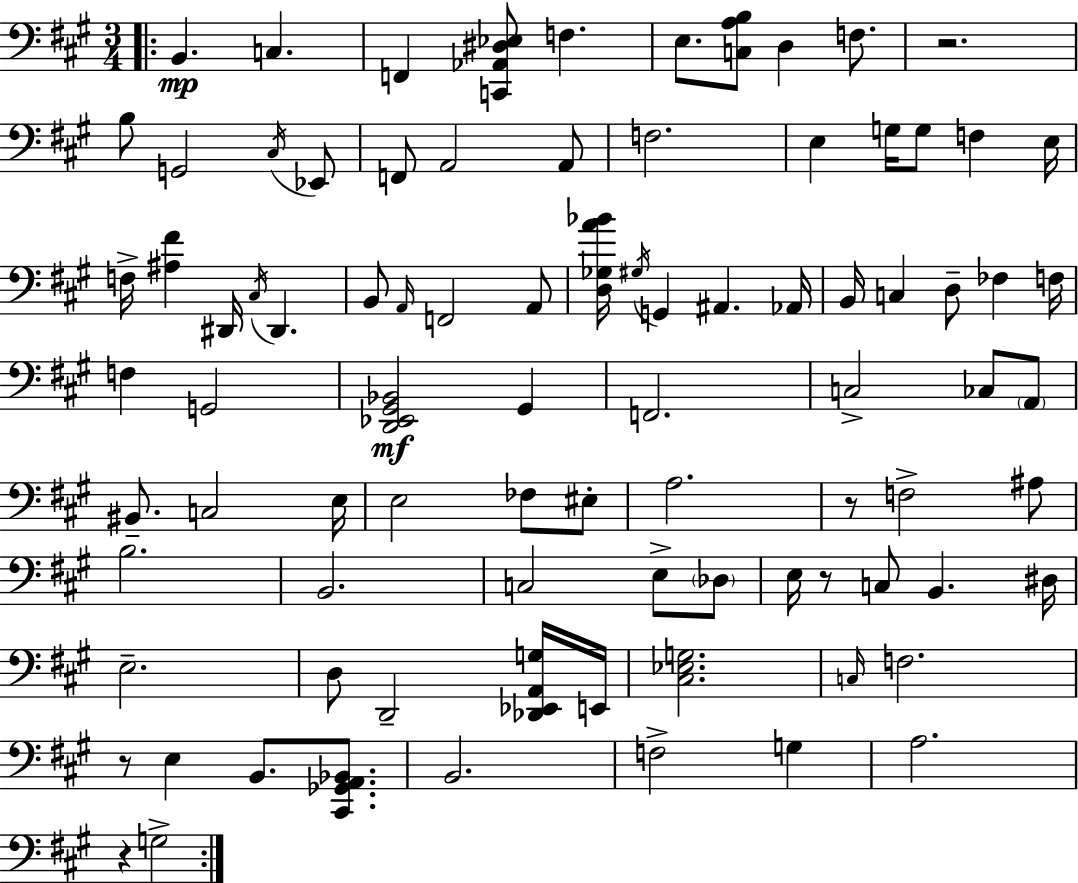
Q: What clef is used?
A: bass